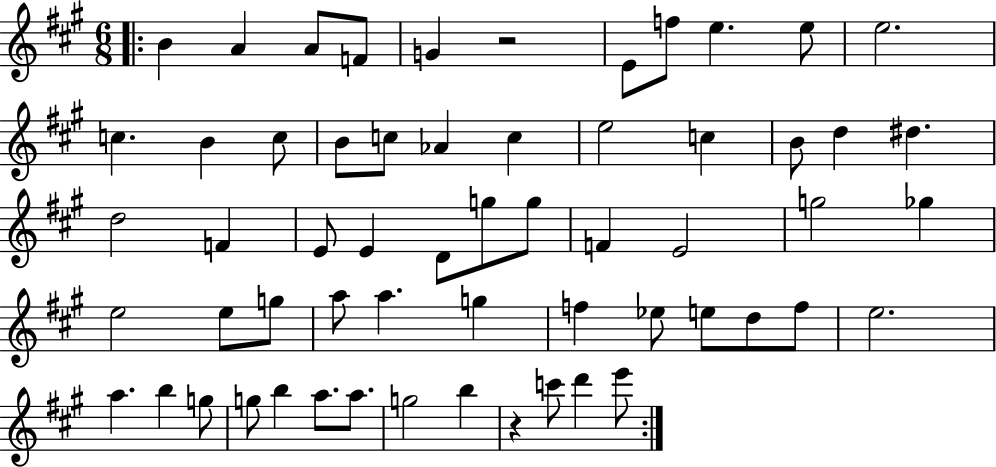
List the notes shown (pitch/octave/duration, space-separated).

B4/q A4/q A4/e F4/e G4/q R/h E4/e F5/e E5/q. E5/e E5/h. C5/q. B4/q C5/e B4/e C5/e Ab4/q C5/q E5/h C5/q B4/e D5/q D#5/q. D5/h F4/q E4/e E4/q D4/e G5/e G5/e F4/q E4/h G5/h Gb5/q E5/h E5/e G5/e A5/e A5/q. G5/q F5/q Eb5/e E5/e D5/e F5/e E5/h. A5/q. B5/q G5/e G5/e B5/q A5/e. A5/e. G5/h B5/q R/q C6/e D6/q E6/e